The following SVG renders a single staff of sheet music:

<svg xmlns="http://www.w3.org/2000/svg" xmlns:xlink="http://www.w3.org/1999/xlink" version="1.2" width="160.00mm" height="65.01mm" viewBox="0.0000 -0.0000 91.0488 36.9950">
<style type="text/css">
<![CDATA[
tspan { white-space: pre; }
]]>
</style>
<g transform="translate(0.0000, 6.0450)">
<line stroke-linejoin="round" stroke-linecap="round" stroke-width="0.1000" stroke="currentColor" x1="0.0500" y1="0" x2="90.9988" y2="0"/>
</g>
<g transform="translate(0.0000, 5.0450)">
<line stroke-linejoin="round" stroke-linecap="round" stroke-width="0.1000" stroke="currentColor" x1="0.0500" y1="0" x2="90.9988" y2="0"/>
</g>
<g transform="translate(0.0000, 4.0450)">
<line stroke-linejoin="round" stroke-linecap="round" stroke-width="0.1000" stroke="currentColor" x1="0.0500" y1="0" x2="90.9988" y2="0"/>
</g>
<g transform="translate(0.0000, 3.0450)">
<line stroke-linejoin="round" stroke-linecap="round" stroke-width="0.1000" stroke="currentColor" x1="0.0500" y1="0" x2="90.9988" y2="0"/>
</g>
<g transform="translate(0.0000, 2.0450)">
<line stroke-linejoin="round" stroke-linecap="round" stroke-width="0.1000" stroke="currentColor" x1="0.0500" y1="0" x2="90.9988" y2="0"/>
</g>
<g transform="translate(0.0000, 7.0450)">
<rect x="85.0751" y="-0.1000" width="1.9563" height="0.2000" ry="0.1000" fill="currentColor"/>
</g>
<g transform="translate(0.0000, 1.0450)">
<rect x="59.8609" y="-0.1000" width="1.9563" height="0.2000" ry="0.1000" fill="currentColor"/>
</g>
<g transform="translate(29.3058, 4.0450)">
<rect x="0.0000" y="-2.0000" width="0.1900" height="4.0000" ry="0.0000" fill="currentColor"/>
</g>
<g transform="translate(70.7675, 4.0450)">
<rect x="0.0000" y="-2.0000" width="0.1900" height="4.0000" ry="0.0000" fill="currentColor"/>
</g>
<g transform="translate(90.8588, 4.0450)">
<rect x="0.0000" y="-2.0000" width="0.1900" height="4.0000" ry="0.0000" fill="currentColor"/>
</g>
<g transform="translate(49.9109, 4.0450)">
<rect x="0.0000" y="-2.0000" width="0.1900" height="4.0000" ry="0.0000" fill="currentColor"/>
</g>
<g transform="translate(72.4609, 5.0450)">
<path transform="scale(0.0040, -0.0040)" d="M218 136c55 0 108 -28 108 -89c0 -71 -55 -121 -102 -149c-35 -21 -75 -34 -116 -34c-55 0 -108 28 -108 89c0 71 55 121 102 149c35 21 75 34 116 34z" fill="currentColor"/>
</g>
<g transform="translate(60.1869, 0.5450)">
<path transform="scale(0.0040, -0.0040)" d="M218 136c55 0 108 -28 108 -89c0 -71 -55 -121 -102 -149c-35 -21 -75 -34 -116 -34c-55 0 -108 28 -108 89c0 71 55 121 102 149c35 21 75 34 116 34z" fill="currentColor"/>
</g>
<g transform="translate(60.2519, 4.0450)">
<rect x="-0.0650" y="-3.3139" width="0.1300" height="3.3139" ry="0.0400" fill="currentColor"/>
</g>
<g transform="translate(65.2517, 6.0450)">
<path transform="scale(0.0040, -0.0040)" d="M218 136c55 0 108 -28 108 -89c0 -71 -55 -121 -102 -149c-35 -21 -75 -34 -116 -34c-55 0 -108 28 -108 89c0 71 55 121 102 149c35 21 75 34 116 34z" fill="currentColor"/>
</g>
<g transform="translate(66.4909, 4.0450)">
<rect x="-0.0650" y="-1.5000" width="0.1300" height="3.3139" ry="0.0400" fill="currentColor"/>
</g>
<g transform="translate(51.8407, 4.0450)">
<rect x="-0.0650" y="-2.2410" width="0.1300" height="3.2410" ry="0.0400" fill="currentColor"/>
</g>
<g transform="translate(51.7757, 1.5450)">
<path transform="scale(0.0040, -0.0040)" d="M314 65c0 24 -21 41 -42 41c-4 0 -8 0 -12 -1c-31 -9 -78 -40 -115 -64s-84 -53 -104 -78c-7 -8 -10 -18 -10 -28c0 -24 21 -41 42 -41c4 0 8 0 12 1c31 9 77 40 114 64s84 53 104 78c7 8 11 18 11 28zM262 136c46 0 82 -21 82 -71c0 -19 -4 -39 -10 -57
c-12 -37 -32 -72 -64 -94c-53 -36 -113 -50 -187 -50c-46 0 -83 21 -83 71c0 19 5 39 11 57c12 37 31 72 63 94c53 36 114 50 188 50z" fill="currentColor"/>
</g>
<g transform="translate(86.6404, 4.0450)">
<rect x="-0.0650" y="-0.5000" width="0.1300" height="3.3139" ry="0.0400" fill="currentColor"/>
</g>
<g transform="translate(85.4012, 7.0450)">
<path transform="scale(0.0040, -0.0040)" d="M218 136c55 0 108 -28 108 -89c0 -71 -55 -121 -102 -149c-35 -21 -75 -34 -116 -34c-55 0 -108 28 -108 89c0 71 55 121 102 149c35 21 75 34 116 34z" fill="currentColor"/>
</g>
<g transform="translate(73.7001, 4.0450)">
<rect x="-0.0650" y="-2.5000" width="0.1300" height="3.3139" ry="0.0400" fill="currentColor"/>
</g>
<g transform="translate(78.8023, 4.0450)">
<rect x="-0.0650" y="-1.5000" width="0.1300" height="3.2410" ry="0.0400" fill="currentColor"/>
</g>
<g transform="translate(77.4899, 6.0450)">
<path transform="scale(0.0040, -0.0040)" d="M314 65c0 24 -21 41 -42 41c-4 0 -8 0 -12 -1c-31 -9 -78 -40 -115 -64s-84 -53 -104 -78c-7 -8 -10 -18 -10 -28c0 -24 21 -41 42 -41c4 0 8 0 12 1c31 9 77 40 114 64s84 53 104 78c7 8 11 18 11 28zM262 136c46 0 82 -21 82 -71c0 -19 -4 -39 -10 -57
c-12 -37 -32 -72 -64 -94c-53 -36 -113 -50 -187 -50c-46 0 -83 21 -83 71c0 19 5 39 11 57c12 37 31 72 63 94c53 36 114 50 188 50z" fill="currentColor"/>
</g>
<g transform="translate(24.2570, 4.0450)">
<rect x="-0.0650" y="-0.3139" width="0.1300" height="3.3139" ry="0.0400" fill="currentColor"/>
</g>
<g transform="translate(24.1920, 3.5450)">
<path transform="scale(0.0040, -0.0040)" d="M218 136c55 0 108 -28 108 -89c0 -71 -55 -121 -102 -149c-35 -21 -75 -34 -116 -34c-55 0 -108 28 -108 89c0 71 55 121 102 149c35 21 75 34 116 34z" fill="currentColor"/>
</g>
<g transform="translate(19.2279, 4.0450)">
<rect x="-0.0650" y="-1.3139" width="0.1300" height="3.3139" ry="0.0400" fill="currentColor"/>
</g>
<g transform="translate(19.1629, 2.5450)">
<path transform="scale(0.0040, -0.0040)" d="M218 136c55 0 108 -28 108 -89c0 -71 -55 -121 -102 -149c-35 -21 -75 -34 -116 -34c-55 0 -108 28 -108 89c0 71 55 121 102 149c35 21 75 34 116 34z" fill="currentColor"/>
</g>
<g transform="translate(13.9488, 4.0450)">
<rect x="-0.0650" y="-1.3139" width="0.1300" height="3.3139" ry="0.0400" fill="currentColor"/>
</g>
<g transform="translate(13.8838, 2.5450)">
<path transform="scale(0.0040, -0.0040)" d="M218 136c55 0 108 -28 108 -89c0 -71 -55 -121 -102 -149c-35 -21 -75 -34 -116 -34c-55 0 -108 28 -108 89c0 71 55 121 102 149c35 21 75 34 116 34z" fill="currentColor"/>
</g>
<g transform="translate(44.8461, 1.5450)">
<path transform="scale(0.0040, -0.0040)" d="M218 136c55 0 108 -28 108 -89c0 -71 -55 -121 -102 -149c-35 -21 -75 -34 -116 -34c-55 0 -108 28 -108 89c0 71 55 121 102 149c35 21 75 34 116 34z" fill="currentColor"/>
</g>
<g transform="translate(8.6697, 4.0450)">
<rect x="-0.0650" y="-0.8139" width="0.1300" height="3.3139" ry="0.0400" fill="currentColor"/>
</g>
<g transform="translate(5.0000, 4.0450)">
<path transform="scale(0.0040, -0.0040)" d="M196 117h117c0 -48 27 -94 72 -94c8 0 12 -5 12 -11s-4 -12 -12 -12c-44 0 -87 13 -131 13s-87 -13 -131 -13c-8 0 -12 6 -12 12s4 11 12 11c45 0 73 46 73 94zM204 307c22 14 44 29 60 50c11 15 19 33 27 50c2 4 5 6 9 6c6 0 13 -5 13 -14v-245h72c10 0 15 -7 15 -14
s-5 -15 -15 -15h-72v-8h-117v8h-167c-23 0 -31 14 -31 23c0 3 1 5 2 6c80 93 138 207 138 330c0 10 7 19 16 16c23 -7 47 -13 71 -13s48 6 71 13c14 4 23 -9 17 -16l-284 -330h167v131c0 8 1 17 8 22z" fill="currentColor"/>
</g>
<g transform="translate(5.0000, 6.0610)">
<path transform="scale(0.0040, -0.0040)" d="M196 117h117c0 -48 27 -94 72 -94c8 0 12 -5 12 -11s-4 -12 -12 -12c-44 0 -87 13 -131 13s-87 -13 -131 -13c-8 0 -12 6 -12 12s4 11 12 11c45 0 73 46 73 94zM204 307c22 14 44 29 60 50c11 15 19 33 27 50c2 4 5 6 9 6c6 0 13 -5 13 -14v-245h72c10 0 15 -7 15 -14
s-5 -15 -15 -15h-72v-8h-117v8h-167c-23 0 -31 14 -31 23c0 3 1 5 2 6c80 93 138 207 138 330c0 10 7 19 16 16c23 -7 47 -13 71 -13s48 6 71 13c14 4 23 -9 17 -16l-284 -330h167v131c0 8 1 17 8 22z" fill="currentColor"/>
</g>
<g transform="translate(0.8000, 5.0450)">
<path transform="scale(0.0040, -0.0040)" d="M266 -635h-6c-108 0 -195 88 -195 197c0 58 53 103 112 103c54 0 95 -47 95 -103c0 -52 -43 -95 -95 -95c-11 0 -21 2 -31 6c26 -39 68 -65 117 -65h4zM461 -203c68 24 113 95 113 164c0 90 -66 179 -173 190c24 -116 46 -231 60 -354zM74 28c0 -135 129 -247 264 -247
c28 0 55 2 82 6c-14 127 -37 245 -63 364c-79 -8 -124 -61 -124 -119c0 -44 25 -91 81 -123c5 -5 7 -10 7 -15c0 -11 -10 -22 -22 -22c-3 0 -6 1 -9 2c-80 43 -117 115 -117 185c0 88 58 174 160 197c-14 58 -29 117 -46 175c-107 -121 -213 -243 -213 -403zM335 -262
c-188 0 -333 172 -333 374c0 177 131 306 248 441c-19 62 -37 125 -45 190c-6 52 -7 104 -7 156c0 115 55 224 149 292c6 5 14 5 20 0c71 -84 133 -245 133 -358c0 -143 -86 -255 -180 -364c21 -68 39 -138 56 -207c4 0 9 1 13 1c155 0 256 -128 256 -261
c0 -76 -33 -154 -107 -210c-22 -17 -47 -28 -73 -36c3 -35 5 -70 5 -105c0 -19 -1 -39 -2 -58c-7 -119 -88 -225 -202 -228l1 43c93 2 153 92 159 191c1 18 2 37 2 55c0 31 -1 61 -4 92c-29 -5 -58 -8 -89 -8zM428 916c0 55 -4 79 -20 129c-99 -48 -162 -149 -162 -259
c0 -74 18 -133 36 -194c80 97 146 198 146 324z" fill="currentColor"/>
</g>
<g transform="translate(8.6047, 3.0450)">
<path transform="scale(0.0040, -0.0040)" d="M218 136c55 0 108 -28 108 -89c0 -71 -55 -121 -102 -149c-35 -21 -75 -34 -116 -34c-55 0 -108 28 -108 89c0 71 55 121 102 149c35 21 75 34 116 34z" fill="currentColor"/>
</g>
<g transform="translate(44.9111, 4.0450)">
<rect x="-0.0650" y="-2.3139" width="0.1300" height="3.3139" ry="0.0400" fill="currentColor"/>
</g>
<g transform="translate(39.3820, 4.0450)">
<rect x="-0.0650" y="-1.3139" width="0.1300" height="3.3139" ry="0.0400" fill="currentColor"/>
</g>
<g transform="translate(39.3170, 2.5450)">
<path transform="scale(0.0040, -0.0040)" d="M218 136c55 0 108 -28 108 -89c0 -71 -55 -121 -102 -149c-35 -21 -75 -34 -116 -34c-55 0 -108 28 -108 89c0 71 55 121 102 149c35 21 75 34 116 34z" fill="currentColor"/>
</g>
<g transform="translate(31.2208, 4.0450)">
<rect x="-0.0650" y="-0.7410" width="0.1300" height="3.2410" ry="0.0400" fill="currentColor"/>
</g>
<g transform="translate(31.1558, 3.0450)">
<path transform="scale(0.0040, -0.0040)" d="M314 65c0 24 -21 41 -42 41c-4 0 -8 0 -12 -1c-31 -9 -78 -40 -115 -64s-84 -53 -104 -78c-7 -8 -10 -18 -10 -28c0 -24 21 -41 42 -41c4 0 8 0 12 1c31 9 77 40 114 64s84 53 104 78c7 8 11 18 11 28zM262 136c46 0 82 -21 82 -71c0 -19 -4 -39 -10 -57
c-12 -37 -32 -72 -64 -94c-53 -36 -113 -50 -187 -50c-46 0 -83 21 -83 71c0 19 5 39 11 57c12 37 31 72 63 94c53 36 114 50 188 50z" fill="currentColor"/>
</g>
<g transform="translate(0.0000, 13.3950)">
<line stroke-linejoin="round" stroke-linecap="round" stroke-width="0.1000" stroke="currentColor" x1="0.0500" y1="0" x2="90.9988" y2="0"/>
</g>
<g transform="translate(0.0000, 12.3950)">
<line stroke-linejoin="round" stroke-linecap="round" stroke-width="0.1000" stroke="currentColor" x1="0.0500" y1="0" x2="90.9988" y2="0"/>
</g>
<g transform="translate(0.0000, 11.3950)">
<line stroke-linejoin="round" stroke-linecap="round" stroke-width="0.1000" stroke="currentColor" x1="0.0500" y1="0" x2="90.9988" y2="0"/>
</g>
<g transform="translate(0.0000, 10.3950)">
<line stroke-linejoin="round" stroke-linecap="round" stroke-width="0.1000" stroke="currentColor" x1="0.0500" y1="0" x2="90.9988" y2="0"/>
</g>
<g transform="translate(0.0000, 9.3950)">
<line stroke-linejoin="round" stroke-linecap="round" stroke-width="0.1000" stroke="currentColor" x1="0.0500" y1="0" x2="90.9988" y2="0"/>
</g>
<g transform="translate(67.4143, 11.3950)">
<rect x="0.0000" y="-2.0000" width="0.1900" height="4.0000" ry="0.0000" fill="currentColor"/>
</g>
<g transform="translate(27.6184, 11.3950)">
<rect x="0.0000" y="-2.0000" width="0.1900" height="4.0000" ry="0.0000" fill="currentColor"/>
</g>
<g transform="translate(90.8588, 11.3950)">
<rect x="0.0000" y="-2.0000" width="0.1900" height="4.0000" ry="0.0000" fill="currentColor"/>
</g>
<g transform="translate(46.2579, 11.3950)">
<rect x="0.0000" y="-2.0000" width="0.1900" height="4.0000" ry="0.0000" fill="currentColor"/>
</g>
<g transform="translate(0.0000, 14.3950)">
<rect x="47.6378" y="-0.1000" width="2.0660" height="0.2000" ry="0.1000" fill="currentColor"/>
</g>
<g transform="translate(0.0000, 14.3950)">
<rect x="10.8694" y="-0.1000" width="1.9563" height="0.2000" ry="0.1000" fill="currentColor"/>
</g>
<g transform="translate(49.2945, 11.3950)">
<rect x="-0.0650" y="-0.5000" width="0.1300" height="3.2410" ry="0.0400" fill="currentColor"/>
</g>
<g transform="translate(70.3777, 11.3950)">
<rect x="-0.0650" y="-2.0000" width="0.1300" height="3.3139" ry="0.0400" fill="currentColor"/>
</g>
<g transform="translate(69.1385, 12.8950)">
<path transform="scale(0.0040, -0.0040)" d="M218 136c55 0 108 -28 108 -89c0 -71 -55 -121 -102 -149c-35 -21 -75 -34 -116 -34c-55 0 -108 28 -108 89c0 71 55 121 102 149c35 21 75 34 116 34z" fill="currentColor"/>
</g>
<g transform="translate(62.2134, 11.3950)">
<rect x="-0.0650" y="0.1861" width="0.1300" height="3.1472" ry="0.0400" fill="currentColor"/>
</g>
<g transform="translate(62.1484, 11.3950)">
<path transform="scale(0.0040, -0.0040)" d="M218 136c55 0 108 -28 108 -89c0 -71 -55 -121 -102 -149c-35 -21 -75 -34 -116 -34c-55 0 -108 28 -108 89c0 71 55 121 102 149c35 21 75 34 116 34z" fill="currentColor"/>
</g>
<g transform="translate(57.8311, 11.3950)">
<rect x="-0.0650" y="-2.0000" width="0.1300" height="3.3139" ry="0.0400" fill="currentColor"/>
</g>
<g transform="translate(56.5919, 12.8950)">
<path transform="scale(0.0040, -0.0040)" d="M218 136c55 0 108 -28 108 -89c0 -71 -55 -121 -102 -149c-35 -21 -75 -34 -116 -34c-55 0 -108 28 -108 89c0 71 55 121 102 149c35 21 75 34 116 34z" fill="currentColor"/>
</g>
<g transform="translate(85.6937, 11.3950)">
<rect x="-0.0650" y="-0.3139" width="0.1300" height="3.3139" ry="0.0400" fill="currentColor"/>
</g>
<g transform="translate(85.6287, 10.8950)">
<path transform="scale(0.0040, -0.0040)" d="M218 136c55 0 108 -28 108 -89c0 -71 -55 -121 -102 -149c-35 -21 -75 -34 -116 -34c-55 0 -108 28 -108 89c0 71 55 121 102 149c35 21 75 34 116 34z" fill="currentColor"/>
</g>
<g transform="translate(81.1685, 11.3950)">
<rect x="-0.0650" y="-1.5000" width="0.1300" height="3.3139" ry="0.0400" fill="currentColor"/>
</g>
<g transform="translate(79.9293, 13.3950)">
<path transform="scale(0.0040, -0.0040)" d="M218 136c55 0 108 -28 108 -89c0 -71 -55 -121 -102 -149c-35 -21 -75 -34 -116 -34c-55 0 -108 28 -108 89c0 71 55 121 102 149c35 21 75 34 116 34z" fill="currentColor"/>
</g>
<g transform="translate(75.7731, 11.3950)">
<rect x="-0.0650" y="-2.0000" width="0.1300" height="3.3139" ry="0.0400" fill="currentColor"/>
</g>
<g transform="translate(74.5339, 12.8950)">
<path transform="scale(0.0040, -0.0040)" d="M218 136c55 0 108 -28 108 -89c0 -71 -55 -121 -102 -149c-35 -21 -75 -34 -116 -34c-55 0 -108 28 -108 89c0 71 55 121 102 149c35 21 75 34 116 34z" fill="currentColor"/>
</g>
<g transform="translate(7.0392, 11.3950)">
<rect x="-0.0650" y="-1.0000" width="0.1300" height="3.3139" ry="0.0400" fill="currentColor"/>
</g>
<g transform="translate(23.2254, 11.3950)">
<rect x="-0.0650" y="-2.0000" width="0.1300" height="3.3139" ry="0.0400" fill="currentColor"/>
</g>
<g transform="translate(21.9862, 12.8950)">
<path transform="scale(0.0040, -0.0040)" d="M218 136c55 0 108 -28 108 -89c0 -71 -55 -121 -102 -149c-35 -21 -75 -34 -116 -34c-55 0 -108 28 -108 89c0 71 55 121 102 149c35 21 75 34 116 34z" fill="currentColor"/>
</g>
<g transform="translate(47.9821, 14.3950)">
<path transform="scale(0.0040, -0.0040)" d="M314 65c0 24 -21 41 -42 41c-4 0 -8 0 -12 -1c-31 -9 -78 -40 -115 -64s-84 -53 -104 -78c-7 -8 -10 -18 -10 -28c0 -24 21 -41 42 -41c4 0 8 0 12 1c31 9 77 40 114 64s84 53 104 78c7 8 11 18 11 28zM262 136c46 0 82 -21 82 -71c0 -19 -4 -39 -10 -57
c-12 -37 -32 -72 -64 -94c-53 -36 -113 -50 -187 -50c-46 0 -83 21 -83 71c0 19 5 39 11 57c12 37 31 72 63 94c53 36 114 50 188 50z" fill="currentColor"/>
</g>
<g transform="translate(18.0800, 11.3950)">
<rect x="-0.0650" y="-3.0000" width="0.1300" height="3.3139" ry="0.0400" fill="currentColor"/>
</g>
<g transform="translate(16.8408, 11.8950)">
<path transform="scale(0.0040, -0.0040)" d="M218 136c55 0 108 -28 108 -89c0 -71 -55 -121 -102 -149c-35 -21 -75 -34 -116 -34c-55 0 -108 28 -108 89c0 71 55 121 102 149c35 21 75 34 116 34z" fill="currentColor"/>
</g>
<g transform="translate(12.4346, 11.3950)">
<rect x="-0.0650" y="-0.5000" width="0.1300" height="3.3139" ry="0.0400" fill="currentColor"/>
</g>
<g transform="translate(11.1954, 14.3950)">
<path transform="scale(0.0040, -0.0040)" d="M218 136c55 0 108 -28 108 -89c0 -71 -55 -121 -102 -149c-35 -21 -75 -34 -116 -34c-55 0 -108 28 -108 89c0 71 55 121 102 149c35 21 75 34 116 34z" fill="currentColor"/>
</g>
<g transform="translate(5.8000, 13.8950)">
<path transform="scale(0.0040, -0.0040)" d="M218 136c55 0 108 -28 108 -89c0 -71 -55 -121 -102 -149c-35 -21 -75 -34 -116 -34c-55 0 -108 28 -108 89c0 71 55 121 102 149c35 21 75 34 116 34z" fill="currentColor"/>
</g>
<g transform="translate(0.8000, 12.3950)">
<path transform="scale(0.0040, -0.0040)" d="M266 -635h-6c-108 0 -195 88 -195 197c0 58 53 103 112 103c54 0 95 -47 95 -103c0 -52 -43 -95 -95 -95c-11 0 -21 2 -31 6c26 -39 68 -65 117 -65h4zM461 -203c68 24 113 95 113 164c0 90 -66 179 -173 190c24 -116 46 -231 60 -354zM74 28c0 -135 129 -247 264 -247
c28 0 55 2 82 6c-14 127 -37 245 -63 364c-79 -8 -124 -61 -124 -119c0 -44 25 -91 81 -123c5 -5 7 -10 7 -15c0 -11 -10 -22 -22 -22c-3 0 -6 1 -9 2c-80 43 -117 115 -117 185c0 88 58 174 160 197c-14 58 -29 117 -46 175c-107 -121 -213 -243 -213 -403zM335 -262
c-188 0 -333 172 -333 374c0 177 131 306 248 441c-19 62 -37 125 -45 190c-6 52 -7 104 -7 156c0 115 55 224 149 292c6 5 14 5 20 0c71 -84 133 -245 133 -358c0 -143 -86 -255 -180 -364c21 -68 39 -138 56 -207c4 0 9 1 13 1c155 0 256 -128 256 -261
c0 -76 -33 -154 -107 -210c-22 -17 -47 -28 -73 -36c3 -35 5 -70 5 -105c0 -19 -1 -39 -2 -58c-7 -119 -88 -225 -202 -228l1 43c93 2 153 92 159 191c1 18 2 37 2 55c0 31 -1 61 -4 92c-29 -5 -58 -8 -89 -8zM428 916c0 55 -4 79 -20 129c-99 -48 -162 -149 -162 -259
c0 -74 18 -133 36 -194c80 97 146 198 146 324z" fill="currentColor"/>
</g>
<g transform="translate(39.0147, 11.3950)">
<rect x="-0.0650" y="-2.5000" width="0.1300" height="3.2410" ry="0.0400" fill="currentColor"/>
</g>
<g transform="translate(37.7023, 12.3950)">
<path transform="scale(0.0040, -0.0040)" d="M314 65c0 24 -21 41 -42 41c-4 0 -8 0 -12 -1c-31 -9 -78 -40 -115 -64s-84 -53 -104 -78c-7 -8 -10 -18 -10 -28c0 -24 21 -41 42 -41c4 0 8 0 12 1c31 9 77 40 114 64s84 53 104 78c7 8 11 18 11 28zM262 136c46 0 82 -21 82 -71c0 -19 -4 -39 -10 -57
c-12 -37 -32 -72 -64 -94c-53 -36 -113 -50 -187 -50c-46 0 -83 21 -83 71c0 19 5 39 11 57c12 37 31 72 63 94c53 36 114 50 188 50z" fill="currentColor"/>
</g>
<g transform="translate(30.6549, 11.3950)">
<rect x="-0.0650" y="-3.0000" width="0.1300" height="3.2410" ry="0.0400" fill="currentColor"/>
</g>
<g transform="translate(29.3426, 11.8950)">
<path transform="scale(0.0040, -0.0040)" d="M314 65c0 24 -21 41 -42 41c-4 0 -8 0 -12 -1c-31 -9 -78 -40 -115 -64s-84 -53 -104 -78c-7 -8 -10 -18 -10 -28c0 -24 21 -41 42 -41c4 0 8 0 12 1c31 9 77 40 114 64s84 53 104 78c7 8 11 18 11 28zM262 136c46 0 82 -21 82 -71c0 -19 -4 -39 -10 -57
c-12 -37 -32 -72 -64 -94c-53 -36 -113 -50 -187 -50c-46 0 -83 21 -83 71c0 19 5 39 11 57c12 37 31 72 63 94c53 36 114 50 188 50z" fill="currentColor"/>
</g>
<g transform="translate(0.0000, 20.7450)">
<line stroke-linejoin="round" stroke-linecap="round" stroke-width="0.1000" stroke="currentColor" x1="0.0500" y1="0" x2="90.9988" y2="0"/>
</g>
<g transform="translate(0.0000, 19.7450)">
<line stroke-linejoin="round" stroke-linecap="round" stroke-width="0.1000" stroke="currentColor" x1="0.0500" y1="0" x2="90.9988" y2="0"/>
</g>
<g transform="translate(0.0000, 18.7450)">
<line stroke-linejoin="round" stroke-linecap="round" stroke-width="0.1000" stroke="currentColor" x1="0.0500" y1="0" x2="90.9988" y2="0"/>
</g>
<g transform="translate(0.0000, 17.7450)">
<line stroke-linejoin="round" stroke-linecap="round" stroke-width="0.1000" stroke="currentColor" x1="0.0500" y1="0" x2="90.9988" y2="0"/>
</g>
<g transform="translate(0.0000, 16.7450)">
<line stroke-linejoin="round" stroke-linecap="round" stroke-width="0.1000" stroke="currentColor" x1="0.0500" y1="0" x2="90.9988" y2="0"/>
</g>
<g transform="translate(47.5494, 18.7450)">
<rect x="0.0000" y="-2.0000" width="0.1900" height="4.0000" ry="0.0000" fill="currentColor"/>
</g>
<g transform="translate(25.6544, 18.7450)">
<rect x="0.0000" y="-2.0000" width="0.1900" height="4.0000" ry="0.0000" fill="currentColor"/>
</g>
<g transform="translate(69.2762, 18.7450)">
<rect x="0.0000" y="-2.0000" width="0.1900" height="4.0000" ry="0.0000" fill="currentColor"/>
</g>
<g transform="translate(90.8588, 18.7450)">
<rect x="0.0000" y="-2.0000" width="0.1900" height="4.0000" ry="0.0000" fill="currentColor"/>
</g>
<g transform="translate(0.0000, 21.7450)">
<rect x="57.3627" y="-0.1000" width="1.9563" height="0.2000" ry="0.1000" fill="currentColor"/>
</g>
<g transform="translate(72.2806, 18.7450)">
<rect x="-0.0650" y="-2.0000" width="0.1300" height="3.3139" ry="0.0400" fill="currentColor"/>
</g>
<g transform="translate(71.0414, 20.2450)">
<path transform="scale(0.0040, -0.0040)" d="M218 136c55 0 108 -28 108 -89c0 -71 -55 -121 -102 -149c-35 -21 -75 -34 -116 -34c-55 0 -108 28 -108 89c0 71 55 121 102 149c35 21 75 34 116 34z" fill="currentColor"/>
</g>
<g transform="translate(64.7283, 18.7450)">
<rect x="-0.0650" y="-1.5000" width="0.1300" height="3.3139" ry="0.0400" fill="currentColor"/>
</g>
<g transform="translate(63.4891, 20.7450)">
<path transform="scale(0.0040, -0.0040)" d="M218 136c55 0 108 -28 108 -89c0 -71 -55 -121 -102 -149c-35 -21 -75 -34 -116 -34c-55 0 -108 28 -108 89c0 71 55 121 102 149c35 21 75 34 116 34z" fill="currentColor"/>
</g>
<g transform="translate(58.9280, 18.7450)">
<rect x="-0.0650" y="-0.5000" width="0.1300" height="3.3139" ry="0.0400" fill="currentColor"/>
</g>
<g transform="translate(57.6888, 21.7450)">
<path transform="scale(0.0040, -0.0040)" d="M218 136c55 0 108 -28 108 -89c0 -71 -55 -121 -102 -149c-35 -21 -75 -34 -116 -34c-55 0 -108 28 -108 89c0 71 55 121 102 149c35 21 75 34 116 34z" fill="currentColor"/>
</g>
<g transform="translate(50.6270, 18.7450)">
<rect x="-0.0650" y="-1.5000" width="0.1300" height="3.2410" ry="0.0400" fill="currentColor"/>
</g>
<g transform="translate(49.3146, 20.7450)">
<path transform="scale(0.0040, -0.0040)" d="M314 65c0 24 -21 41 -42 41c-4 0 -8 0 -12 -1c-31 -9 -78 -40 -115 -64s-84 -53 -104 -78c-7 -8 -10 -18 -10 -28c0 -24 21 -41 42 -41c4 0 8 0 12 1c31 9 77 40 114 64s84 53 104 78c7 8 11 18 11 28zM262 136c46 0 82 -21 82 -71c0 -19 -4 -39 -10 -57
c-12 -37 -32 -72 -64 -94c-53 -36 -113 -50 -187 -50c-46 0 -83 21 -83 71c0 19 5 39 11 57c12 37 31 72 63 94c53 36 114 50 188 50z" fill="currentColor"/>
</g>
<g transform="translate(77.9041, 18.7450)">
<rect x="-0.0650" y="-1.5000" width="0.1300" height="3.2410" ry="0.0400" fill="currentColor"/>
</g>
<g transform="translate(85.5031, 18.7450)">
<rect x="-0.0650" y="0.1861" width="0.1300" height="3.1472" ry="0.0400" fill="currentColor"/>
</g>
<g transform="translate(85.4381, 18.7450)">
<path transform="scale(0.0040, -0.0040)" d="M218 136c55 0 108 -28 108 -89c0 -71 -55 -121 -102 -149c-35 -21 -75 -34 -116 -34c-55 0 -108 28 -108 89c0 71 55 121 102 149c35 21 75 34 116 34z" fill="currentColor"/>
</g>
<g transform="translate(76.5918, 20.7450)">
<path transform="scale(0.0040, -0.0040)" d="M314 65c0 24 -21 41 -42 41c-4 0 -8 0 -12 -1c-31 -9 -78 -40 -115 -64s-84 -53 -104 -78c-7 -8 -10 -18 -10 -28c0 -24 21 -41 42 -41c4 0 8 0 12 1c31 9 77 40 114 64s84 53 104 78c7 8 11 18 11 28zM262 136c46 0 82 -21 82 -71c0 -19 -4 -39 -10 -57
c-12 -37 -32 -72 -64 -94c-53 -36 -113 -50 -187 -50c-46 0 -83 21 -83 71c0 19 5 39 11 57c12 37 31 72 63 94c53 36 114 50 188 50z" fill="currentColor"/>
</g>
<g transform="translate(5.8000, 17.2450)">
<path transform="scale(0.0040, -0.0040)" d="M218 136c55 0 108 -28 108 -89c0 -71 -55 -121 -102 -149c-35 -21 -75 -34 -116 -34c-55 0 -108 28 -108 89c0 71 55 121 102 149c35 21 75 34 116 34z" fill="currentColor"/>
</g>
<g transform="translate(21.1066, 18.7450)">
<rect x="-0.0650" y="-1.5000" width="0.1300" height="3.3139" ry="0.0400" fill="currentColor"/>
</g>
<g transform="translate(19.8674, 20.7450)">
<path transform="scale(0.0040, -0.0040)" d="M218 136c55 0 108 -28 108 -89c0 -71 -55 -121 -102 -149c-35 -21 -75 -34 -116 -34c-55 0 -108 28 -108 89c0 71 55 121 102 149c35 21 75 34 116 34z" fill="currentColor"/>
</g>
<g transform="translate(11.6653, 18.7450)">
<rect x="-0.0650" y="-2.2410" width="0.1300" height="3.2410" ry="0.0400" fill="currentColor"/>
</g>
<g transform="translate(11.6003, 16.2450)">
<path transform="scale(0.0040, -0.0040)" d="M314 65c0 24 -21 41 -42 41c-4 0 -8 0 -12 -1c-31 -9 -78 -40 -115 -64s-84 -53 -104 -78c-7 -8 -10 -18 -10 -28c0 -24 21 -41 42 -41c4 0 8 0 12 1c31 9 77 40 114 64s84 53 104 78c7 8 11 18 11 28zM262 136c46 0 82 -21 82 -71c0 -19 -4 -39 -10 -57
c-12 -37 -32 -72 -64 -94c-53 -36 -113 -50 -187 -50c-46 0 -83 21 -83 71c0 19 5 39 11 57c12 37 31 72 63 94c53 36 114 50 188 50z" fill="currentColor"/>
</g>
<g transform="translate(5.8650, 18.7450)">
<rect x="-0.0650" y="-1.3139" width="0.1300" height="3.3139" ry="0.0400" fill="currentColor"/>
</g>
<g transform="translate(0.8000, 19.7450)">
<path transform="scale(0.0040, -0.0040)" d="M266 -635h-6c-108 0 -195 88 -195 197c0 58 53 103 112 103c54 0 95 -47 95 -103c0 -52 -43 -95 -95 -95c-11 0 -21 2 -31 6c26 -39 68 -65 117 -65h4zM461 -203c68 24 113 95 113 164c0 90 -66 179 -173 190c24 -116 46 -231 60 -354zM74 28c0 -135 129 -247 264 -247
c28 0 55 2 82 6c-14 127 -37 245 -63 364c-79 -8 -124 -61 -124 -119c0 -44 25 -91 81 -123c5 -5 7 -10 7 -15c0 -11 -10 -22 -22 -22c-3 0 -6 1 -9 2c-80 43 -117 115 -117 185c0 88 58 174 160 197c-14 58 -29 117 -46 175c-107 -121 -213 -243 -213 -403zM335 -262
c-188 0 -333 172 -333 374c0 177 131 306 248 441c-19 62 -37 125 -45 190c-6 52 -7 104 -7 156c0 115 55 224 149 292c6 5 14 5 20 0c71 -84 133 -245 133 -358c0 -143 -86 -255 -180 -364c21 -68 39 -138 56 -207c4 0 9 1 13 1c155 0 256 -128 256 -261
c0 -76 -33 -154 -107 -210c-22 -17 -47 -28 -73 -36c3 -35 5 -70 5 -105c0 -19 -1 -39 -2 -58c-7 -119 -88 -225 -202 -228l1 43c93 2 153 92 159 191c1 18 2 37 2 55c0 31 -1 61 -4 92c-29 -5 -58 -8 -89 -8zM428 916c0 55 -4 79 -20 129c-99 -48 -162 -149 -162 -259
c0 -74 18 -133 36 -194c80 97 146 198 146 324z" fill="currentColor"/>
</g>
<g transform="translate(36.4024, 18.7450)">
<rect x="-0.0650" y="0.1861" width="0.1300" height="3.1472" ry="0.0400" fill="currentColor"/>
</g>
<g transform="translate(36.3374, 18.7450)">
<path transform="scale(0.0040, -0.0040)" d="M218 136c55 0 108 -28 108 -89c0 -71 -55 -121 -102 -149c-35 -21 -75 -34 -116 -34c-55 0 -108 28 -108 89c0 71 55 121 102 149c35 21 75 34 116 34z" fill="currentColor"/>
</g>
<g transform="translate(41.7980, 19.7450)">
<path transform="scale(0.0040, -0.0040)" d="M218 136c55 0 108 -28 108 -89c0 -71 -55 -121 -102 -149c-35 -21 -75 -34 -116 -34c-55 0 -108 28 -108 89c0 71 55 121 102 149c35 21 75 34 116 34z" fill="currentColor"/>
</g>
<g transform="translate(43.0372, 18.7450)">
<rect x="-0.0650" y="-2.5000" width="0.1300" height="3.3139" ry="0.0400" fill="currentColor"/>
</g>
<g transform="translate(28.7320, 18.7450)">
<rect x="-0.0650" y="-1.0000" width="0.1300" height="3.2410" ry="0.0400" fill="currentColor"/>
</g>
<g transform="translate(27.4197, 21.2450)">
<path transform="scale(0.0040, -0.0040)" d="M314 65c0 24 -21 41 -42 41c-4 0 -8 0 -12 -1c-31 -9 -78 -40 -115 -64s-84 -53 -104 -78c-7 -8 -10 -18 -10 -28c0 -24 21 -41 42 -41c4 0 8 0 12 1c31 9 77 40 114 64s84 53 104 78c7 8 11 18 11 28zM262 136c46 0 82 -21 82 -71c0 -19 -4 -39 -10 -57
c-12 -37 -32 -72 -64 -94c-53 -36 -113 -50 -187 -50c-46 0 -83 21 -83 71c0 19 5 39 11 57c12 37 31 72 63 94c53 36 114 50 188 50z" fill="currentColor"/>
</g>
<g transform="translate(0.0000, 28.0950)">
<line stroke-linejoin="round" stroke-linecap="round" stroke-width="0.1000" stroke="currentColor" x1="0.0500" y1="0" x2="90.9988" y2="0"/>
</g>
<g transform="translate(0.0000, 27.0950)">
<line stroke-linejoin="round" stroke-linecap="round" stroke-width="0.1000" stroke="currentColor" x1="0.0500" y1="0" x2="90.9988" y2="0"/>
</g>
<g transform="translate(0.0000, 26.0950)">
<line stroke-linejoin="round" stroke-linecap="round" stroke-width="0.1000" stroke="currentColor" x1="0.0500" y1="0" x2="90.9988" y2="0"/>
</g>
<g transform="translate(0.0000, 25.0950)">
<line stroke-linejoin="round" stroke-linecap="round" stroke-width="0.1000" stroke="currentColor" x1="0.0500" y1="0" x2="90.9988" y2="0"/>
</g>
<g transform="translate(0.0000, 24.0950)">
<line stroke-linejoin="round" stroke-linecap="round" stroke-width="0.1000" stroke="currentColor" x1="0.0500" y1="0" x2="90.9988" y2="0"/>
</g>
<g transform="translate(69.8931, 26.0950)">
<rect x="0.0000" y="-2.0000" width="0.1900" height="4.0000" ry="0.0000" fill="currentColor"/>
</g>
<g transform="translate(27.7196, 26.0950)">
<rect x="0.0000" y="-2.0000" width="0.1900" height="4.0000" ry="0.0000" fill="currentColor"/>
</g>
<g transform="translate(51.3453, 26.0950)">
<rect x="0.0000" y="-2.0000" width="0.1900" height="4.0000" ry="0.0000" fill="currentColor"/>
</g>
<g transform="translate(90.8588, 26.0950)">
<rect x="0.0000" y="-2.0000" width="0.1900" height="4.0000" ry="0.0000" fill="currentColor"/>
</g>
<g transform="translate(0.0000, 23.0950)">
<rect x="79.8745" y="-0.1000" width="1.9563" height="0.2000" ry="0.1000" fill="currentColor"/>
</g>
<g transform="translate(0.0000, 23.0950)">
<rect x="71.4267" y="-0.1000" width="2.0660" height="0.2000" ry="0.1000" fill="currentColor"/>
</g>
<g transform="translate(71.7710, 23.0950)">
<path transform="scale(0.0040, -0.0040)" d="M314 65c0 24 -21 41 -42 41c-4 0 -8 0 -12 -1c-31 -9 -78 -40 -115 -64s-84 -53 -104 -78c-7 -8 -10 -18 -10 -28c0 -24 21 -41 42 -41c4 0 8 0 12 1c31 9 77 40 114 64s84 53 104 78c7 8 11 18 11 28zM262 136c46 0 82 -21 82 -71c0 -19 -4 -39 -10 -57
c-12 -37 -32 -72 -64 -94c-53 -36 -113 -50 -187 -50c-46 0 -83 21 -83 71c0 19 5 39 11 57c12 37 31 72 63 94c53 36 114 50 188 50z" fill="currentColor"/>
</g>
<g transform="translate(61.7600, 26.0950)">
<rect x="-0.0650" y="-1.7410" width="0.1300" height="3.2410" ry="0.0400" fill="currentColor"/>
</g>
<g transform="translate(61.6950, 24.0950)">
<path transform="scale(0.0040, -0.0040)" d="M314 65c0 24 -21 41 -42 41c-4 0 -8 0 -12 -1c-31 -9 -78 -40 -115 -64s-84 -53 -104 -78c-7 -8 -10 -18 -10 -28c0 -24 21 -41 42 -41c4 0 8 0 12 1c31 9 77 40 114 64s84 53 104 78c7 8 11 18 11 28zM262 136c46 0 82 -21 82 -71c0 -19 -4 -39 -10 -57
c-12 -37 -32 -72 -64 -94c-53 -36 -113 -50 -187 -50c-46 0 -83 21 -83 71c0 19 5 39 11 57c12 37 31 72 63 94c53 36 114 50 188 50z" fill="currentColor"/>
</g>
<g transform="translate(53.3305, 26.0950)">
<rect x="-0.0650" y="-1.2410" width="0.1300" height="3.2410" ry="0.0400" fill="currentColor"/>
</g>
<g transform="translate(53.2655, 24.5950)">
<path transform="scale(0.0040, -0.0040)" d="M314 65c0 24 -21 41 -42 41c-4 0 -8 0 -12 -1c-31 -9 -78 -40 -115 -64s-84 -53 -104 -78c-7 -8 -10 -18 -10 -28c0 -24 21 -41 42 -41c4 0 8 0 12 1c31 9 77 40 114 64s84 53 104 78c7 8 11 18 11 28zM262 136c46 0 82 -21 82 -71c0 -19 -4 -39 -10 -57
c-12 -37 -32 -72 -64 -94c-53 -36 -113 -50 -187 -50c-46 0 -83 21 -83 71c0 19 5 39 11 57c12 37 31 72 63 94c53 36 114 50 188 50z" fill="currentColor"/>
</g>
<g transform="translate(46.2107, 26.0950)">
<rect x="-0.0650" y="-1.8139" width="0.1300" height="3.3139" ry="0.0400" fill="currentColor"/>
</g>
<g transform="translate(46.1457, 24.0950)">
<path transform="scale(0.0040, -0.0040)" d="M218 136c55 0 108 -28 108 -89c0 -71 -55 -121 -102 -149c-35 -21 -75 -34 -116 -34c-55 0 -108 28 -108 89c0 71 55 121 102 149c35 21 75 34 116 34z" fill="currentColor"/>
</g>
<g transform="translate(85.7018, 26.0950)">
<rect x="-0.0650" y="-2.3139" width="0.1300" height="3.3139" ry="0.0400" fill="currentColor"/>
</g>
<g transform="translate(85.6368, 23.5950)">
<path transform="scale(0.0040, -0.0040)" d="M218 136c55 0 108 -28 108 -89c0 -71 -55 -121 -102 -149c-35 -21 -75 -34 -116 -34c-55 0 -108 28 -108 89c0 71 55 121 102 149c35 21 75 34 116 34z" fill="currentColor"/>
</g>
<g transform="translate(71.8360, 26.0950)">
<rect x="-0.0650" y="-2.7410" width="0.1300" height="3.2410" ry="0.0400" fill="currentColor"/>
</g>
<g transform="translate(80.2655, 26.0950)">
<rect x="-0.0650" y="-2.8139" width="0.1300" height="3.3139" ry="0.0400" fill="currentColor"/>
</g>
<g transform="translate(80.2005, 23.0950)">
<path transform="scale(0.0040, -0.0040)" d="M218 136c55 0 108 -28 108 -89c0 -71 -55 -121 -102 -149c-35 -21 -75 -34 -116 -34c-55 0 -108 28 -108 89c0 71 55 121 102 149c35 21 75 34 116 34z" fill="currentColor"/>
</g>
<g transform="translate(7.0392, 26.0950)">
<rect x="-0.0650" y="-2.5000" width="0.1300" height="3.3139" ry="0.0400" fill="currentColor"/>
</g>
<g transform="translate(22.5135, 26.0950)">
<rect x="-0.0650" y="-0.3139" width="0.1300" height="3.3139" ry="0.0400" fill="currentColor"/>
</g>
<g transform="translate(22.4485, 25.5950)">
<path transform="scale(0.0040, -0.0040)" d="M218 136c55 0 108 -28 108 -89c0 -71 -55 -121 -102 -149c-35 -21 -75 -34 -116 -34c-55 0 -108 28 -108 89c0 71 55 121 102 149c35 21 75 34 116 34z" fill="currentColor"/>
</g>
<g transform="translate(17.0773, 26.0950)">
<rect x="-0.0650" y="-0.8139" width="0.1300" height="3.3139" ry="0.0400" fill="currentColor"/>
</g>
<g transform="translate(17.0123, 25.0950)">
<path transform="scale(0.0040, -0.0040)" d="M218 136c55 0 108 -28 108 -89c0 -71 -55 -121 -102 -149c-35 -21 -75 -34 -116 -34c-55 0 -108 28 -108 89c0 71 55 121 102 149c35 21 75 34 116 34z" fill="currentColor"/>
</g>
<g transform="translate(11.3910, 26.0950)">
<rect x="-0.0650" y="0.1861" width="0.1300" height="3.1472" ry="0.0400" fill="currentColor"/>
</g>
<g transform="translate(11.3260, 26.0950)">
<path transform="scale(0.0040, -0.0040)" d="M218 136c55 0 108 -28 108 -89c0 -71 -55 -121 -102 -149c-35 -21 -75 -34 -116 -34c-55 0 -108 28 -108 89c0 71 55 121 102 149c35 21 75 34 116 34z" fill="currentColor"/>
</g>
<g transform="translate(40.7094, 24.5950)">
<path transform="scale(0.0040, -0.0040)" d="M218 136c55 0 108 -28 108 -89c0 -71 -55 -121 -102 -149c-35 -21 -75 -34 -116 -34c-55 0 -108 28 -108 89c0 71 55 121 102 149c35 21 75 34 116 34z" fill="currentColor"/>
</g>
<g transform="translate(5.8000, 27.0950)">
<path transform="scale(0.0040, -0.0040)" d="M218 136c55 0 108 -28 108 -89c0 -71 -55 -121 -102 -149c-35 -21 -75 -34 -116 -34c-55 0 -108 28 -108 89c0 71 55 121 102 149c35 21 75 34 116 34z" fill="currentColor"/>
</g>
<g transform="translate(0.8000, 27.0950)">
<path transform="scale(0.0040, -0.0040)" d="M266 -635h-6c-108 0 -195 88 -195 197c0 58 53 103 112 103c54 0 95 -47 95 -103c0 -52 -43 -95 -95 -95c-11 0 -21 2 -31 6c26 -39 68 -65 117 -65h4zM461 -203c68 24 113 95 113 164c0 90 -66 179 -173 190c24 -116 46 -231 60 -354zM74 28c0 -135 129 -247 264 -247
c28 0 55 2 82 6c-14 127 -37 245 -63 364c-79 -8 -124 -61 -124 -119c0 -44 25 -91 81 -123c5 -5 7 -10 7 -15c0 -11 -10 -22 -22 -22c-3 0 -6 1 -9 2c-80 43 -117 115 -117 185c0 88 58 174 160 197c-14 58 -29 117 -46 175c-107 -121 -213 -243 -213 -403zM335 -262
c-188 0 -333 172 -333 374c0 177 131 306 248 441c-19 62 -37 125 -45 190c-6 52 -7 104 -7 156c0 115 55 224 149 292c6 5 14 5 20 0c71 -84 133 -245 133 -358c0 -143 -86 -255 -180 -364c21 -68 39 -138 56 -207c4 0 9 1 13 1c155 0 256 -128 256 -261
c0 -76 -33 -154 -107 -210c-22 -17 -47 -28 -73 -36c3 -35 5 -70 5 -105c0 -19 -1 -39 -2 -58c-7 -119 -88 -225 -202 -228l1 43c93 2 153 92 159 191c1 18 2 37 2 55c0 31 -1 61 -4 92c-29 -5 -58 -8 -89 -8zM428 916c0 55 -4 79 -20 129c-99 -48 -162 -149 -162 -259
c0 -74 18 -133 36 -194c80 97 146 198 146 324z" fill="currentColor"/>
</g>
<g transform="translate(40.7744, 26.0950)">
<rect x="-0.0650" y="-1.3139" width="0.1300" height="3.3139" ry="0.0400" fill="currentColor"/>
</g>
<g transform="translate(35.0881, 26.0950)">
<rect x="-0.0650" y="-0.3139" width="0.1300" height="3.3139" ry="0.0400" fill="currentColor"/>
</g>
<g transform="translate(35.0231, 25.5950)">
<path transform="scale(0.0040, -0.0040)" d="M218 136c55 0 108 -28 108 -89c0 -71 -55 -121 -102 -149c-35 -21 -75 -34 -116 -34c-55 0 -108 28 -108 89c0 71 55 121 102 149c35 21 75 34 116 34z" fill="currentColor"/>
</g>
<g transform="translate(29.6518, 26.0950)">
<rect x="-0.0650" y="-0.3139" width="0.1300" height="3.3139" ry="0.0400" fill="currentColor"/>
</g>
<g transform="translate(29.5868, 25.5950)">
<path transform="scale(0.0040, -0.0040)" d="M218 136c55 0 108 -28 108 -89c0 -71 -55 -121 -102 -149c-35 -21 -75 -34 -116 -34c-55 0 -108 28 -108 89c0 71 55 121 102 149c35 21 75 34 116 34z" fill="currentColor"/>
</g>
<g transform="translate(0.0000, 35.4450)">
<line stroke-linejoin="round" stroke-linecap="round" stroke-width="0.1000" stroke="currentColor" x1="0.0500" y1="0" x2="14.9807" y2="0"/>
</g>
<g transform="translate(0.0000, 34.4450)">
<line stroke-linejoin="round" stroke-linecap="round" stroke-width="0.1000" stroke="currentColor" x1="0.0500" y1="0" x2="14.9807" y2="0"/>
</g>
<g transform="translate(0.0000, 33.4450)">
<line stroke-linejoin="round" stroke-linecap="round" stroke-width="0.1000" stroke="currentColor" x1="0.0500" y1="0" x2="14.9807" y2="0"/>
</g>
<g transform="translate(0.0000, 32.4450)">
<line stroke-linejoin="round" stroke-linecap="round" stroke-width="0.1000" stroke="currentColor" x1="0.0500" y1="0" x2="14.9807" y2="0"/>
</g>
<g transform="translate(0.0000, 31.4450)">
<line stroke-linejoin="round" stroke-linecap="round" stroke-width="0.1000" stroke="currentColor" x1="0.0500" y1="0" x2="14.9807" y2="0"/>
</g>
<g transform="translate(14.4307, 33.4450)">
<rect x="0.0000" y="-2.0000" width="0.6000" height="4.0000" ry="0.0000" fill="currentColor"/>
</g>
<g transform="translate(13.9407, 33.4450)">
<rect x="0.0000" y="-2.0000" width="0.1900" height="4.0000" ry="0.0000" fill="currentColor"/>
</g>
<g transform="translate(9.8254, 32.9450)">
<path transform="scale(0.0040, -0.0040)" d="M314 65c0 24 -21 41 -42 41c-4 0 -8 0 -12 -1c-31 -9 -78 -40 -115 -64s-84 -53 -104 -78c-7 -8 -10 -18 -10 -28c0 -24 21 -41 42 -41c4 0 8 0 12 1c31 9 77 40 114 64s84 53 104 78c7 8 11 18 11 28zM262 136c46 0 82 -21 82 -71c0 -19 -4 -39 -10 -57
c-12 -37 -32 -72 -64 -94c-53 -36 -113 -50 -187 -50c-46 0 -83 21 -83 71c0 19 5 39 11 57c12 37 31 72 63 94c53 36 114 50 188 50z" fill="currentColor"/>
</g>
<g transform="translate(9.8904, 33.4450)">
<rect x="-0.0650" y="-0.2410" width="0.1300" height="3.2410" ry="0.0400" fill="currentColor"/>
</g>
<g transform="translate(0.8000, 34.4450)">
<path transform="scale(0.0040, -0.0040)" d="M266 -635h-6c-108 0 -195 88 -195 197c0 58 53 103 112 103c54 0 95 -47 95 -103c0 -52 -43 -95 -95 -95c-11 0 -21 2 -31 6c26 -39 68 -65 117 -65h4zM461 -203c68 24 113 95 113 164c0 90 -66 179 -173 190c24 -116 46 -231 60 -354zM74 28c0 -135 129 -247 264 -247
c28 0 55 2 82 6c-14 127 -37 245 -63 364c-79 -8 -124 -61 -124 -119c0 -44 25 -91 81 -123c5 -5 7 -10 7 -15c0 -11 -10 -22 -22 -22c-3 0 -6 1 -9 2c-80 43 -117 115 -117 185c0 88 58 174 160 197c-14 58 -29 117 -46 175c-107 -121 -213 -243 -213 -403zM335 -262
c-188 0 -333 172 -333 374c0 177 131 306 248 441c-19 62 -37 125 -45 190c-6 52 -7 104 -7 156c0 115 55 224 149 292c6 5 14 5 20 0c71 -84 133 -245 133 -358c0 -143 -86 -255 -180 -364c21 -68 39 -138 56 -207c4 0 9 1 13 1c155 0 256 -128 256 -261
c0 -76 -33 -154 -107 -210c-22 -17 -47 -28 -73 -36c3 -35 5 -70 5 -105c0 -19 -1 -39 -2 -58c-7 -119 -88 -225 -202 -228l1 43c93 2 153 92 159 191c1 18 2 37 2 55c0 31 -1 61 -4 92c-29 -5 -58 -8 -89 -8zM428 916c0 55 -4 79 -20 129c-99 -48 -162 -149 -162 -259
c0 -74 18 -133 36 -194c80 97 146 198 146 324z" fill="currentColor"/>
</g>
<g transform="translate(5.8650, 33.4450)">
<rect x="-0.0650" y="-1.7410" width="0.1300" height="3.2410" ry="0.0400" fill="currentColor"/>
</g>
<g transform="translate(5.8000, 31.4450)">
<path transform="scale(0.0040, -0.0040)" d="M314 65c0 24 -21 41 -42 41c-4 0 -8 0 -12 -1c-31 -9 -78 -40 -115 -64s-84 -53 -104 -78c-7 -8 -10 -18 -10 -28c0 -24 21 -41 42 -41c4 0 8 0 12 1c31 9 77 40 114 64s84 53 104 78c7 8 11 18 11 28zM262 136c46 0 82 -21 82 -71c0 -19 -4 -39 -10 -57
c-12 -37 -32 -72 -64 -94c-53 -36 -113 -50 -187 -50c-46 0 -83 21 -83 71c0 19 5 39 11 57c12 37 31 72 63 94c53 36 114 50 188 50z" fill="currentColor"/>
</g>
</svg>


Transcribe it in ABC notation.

X:1
T:
M:4/4
L:1/8
K:C
d2 e2 e2 c2 | d4 e2 g2 | g4 b2 E2 | G2 E4 C2 |
D2 C2 A2 F2 | A4 G4 | C4 F2 B2 | F2 F2 E2 c2 |
e2 g4 E2 | D4 B2 G2 | E4 C2 E2 | F2 E4 B2 |
G2 B2 d2 c2 | c2 c2 e2 f2 | e4 f4 | a4 a2 g2 |
f4 c4 |]